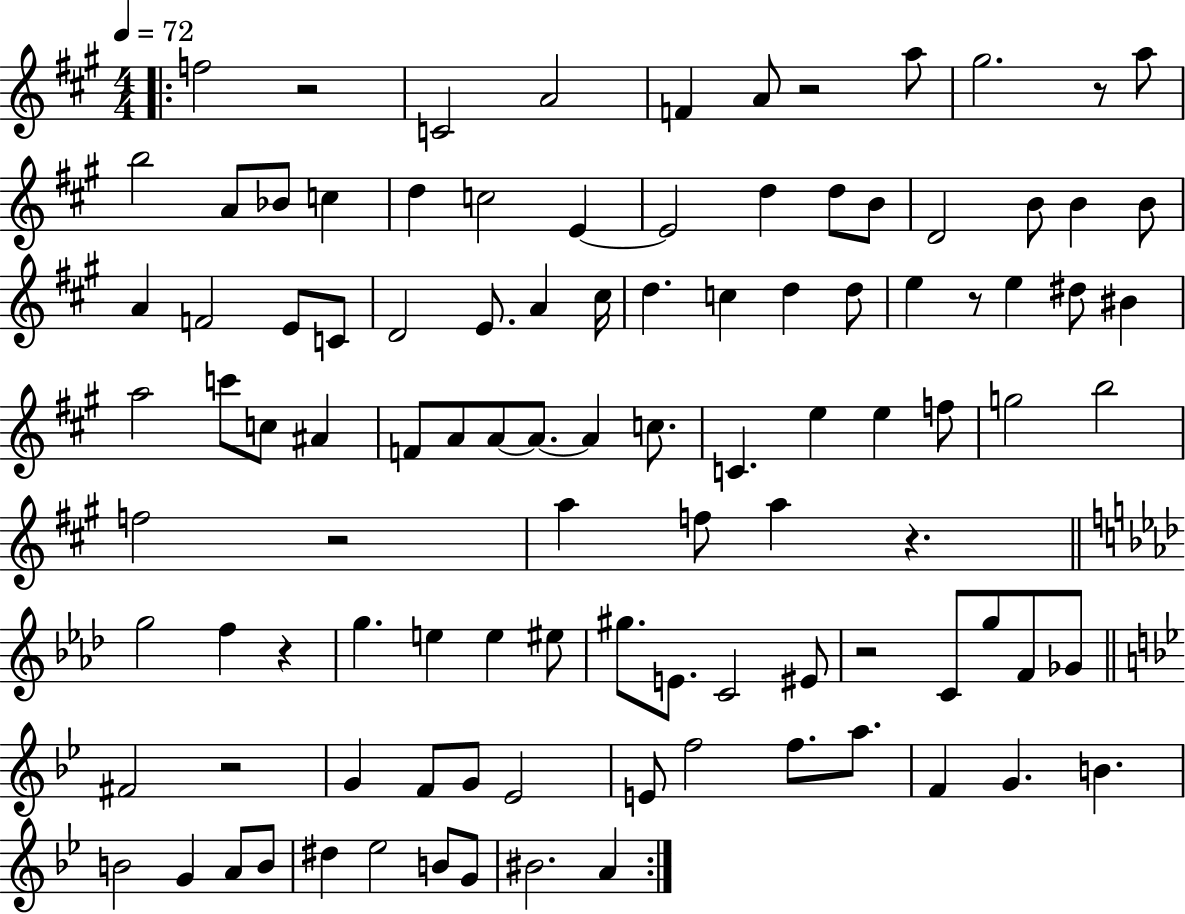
{
  \clef treble
  \numericTimeSignature
  \time 4/4
  \key a \major
  \tempo 4 = 72
  \repeat volta 2 { \bar ".|:" f''2 r2 | c'2 a'2 | f'4 a'8 r2 a''8 | gis''2. r8 a''8 | \break b''2 a'8 bes'8 c''4 | d''4 c''2 e'4~ | e'2 d''4 d''8 b'8 | d'2 b'8 b'4 b'8 | \break a'4 f'2 e'8 c'8 | d'2 e'8. a'4 cis''16 | d''4. c''4 d''4 d''8 | e''4 r8 e''4 dis''8 bis'4 | \break a''2 c'''8 c''8 ais'4 | f'8 a'8 a'8~ a'8.~ a'4 c''8. | c'4. e''4 e''4 f''8 | g''2 b''2 | \break f''2 r2 | a''4 f''8 a''4 r4. | \bar "||" \break \key aes \major g''2 f''4 r4 | g''4. e''4 e''4 eis''8 | gis''8. e'8. c'2 eis'8 | r2 c'8 g''8 f'8 ges'8 | \break \bar "||" \break \key g \minor fis'2 r2 | g'4 f'8 g'8 ees'2 | e'8 f''2 f''8. a''8. | f'4 g'4. b'4. | \break b'2 g'4 a'8 b'8 | dis''4 ees''2 b'8 g'8 | bis'2. a'4 | }
}